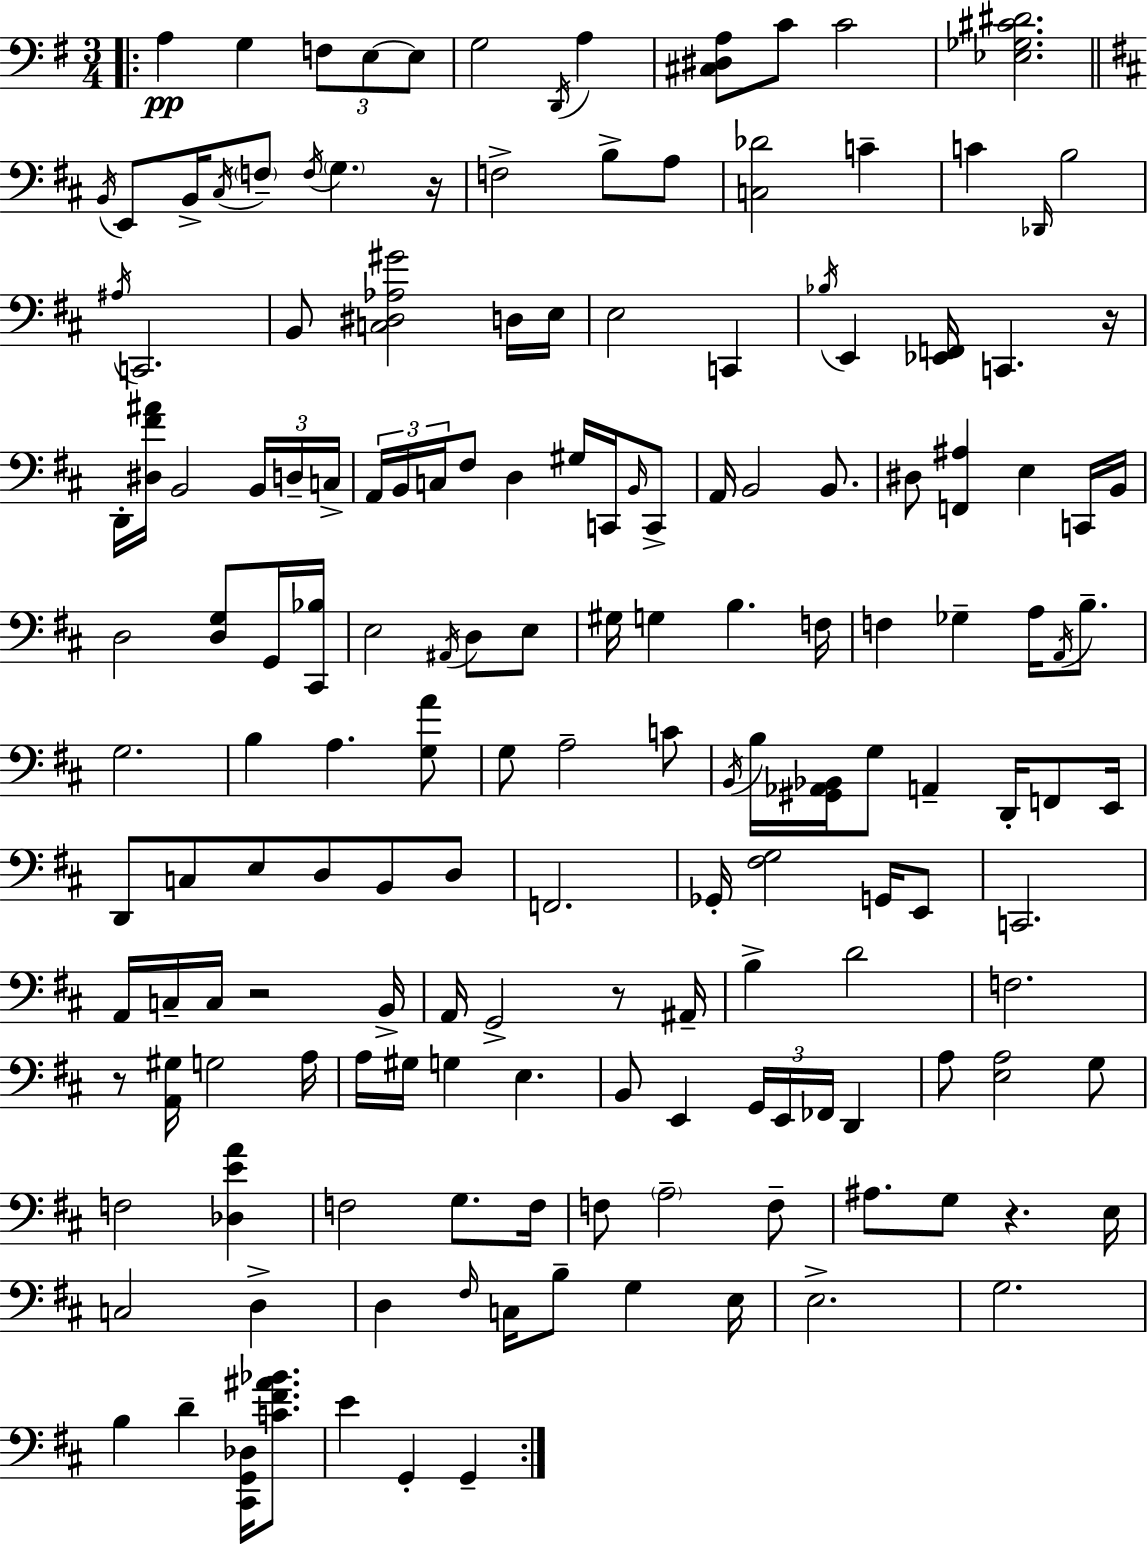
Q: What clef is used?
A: bass